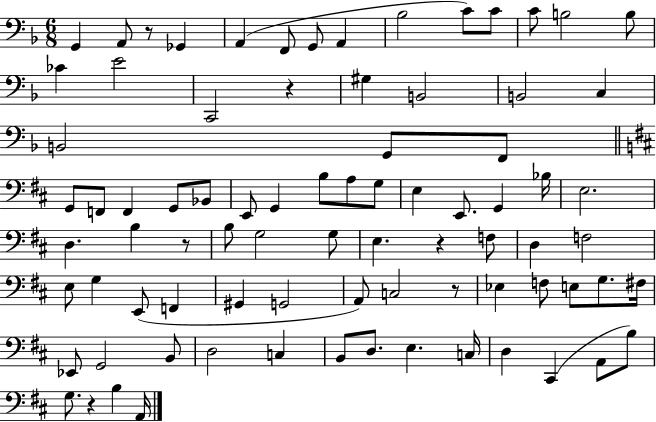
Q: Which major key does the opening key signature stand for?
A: F major